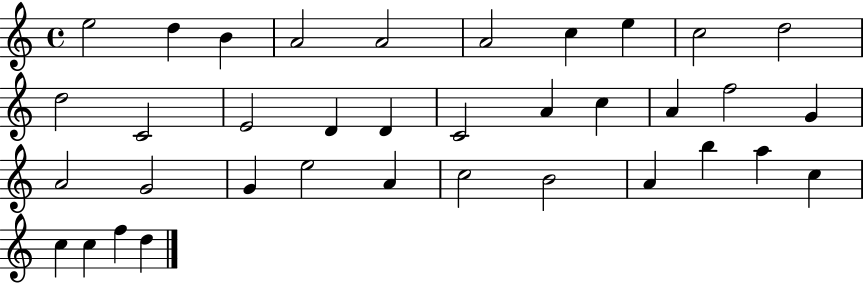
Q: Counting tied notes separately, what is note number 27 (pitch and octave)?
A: C5